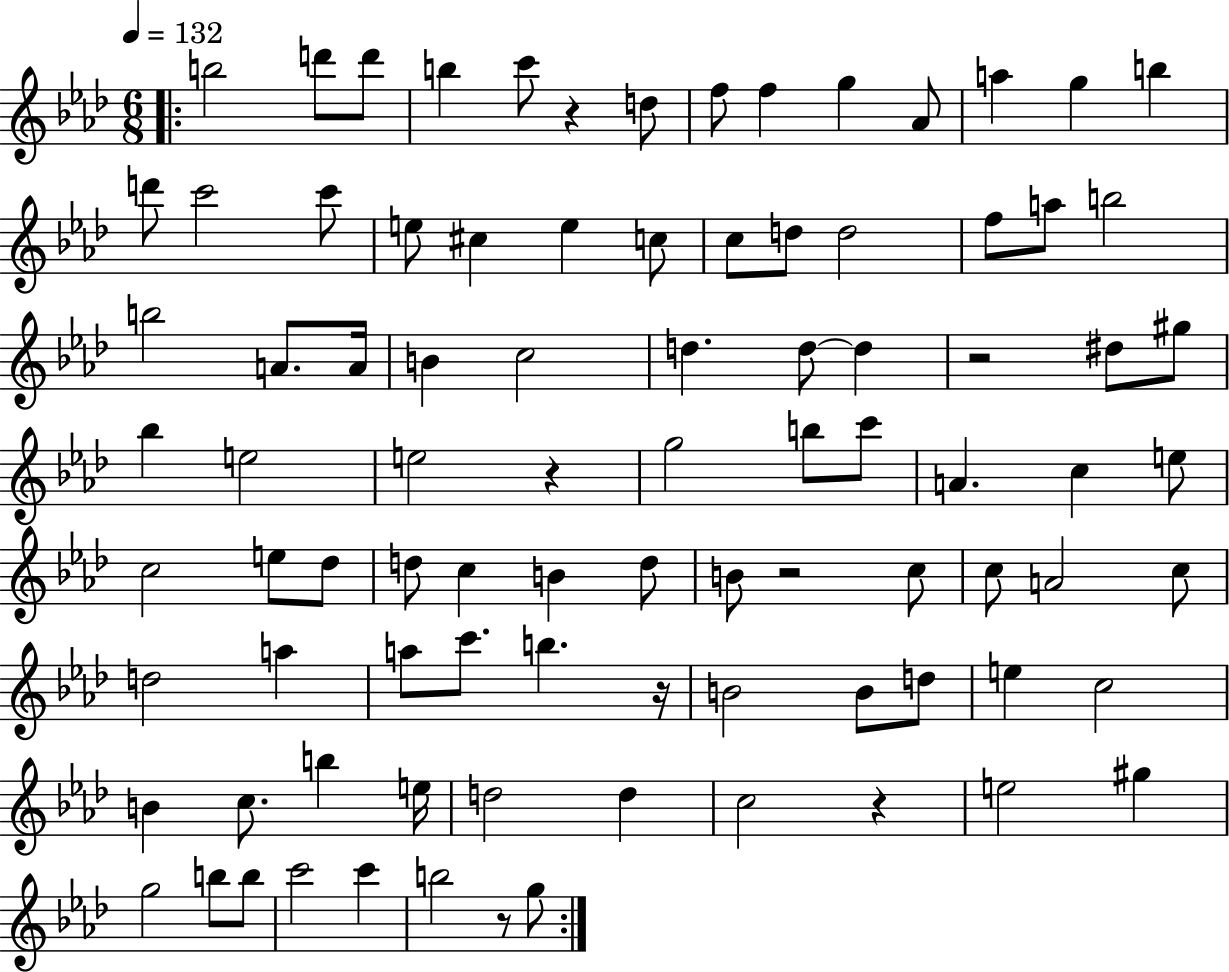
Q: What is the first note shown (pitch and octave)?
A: B5